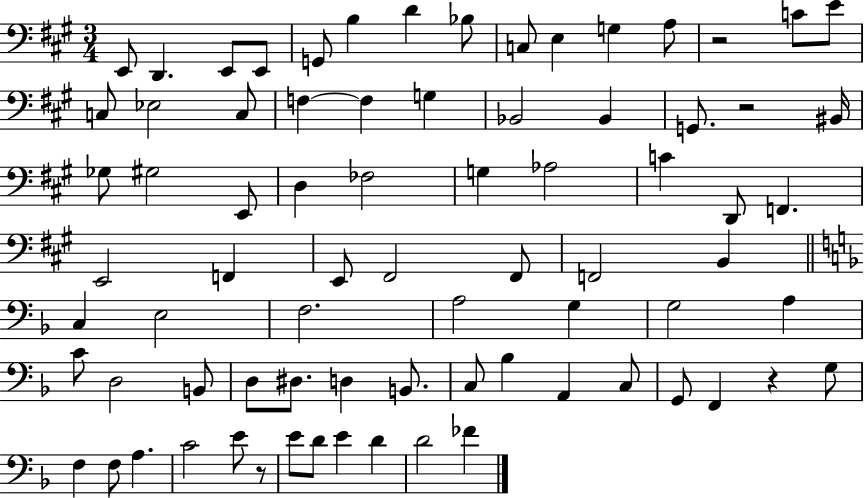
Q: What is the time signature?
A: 3/4